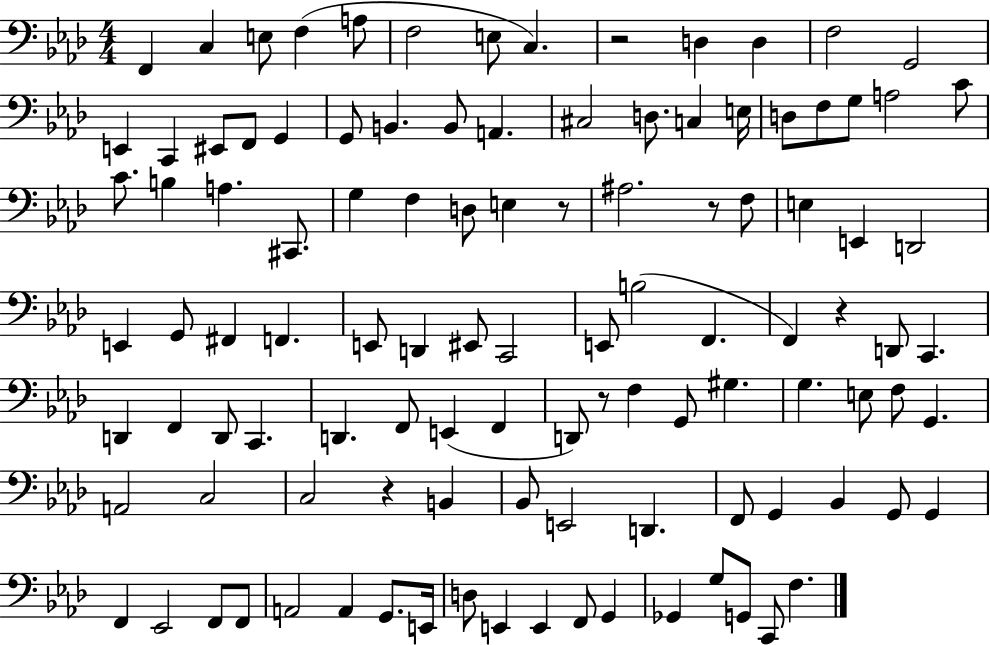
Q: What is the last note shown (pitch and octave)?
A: F3